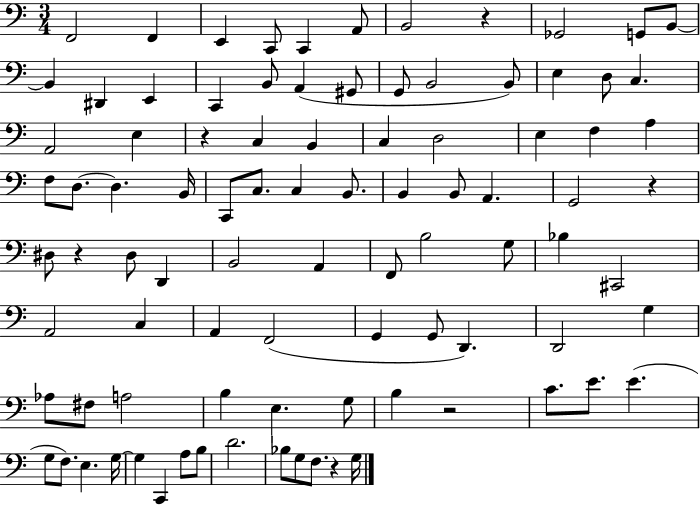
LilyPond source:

{
  \clef bass
  \numericTimeSignature
  \time 3/4
  \key c \major
  f,2 f,4 | e,4 c,8 c,4 a,8 | b,2 r4 | ges,2 g,8 b,8~ | \break b,4 dis,4 e,4 | c,4 b,8 a,4( gis,8 | g,8 b,2 b,8) | e4 d8 c4. | \break a,2 e4 | r4 c4 b,4 | c4 d2 | e4 f4 a4 | \break f8 d8.~ d4. b,16 | c,8 c8. c4 b,8. | b,4 b,8 a,4. | g,2 r4 | \break dis8 r4 dis8 d,4 | b,2 a,4 | f,8 b2 g8 | bes4 cis,2 | \break a,2 c4 | a,4 f,2( | g,4 g,8 d,4.) | d,2 g4 | \break aes8 fis8 a2 | b4 e4. g8 | b4 r2 | c'8. e'8. e'4.( | \break g8 f8.) e4. g16~ | g4 c,4 a8 b8 | d'2. | bes8 g8 f8. r4 g16 | \break \bar "|."
}